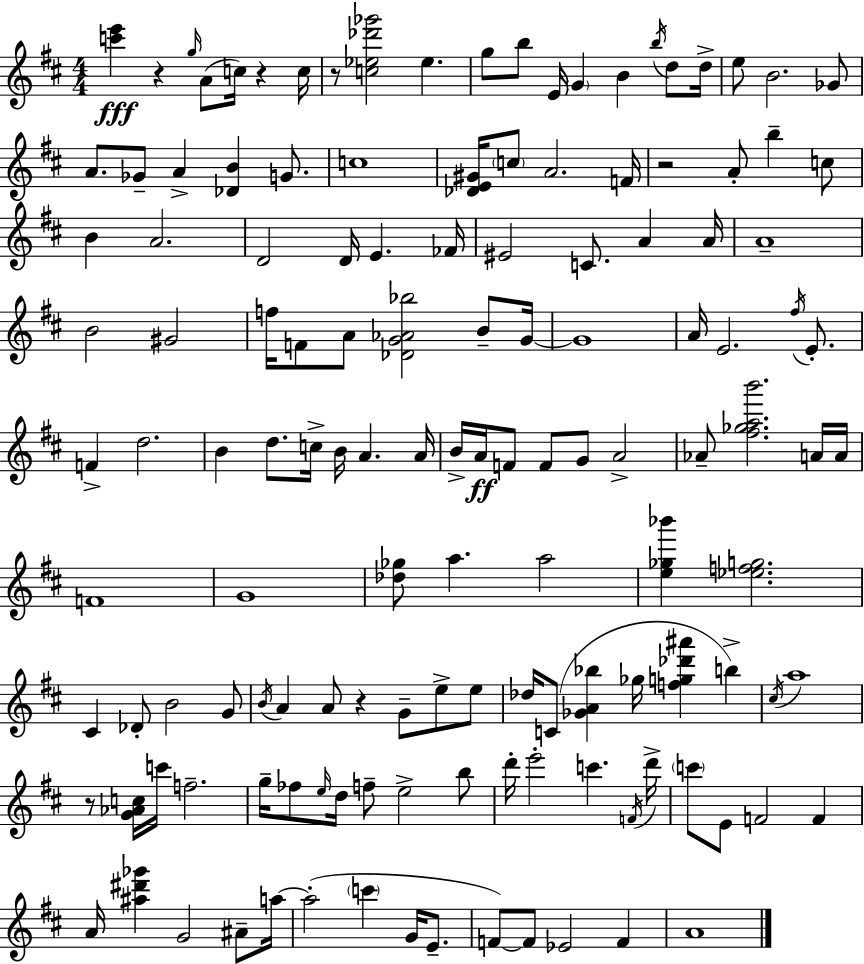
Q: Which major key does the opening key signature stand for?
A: D major